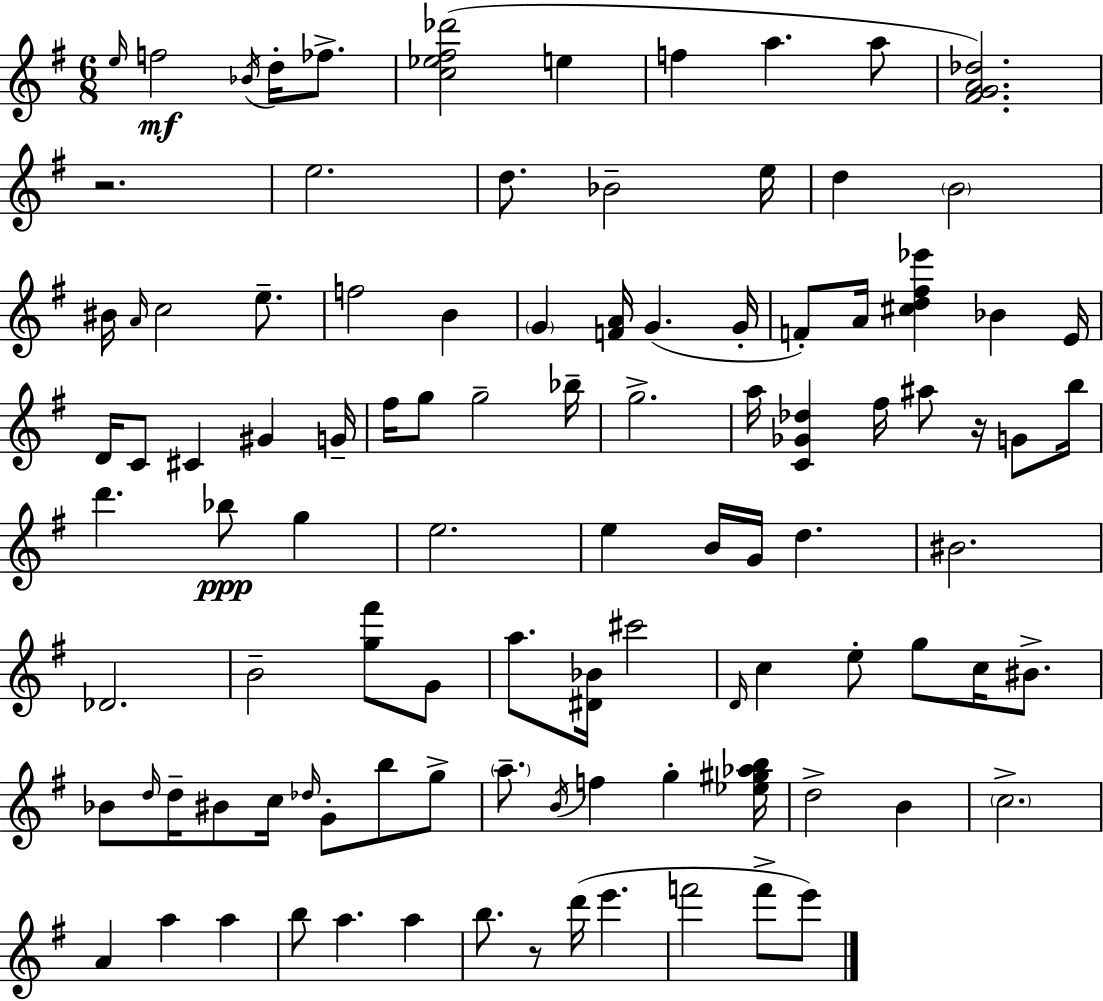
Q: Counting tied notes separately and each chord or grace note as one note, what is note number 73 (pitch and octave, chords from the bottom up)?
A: D5